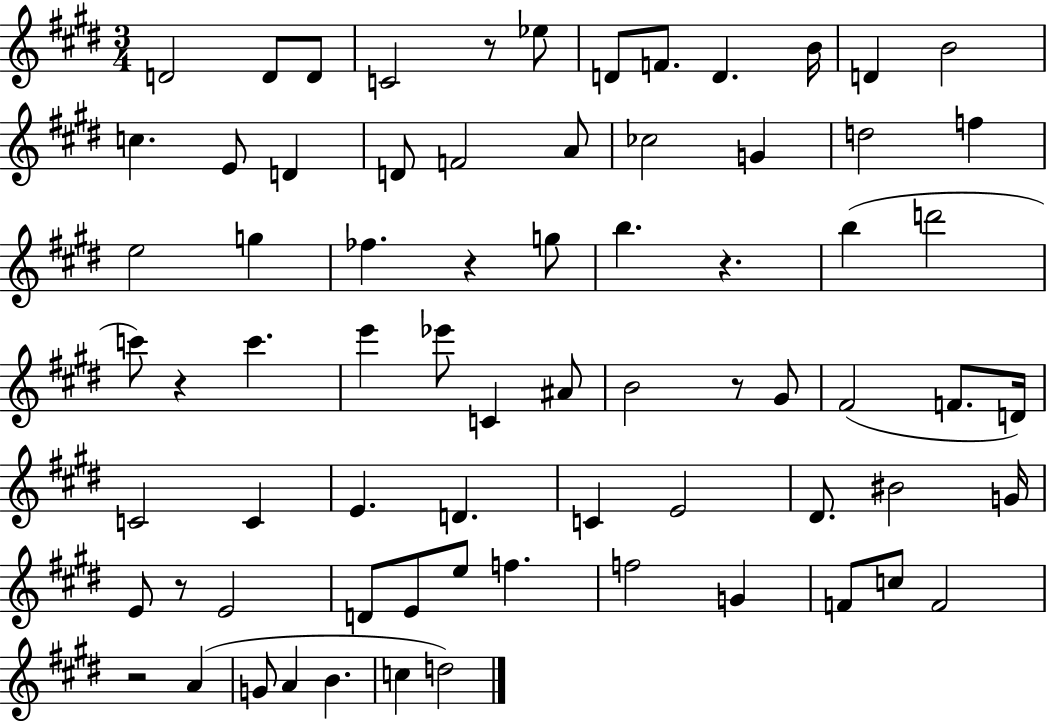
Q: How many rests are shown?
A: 7